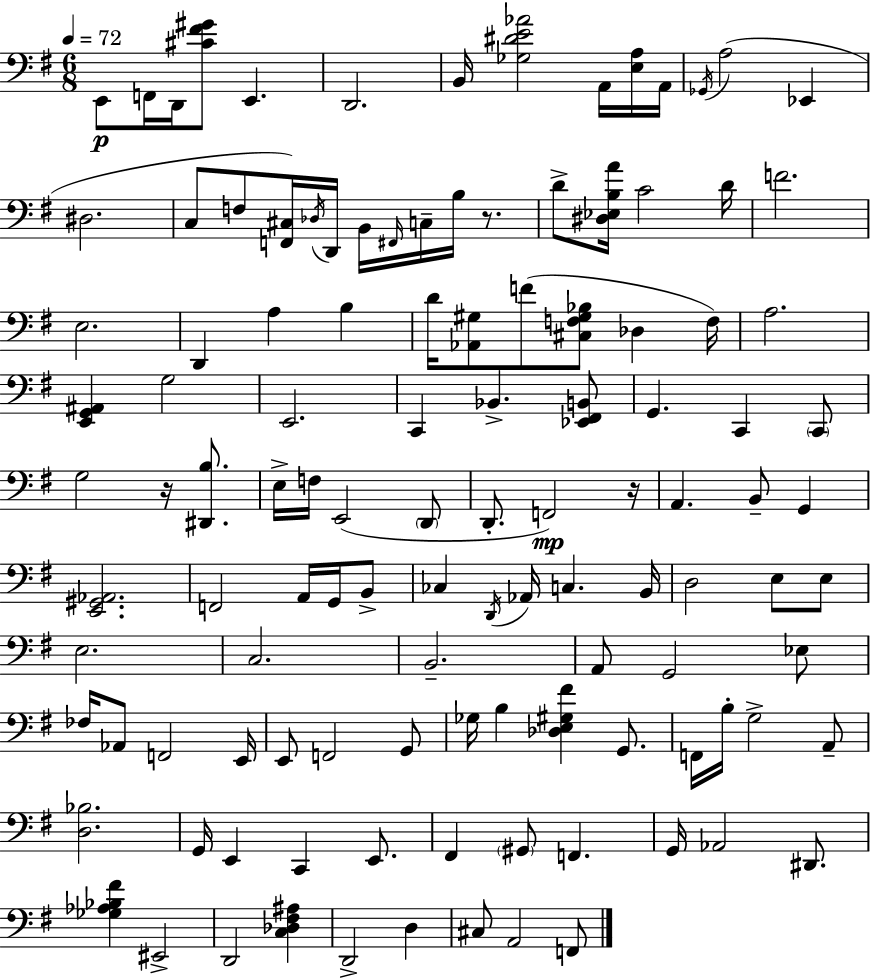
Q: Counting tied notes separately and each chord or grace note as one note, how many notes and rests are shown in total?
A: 117